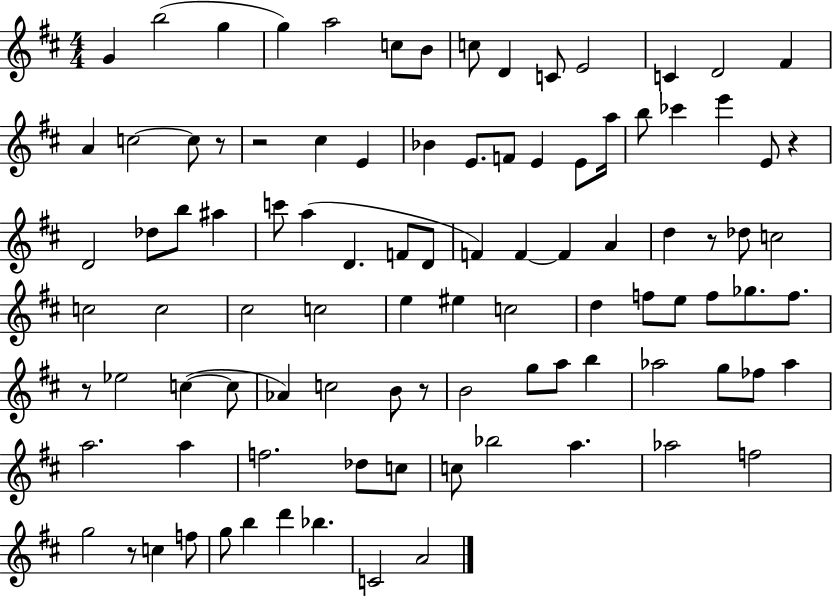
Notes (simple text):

G4/q B5/h G5/q G5/q A5/h C5/e B4/e C5/e D4/q C4/e E4/h C4/q D4/h F#4/q A4/q C5/h C5/e R/e R/h C#5/q E4/q Bb4/q E4/e. F4/e E4/q E4/e A5/s B5/e Cb6/q E6/q E4/e R/q D4/h Db5/e B5/e A#5/q C6/e A5/q D4/q. F4/e D4/e F4/q F4/q F4/q A4/q D5/q R/e Db5/e C5/h C5/h C5/h C#5/h C5/h E5/q E#5/q C5/h D5/q F5/e E5/e F5/e Gb5/e. F5/e. R/e Eb5/h C5/q C5/e Ab4/q C5/h B4/e R/e B4/h G5/e A5/e B5/q Ab5/h G5/e Fb5/e Ab5/q A5/h. A5/q F5/h. Db5/e C5/e C5/e Bb5/h A5/q. Ab5/h F5/h G5/h R/e C5/q F5/e G5/e B5/q D6/q Bb5/q. C4/h A4/h